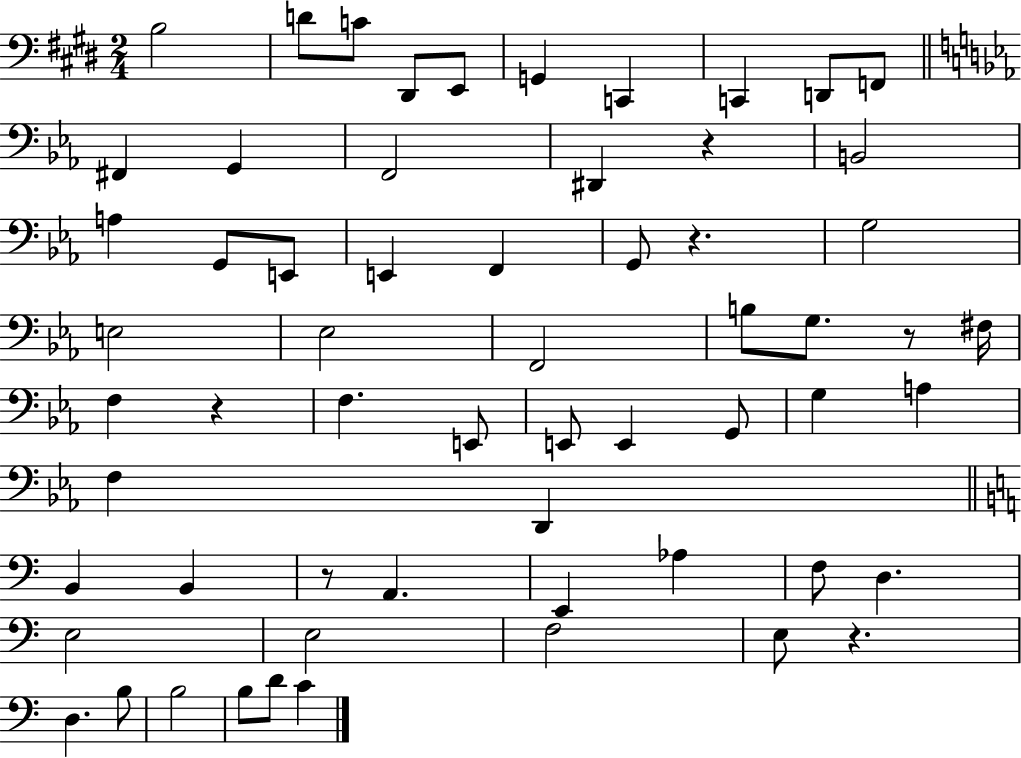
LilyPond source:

{
  \clef bass
  \numericTimeSignature
  \time 2/4
  \key e \major
  b2 | d'8 c'8 dis,8 e,8 | g,4 c,4 | c,4 d,8 f,8 | \break \bar "||" \break \key ees \major fis,4 g,4 | f,2 | dis,4 r4 | b,2 | \break a4 g,8 e,8 | e,4 f,4 | g,8 r4. | g2 | \break e2 | ees2 | f,2 | b8 g8. r8 fis16 | \break f4 r4 | f4. e,8 | e,8 e,4 g,8 | g4 a4 | \break f4 d,4 | \bar "||" \break \key a \minor b,4 b,4 | r8 a,4. | e,4 aes4 | f8 d4. | \break e2 | e2 | f2 | e8 r4. | \break d4. b8 | b2 | b8 d'8 c'4 | \bar "|."
}